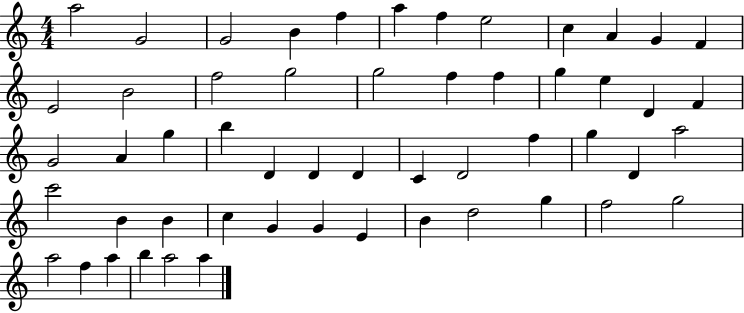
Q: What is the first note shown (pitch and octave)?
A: A5